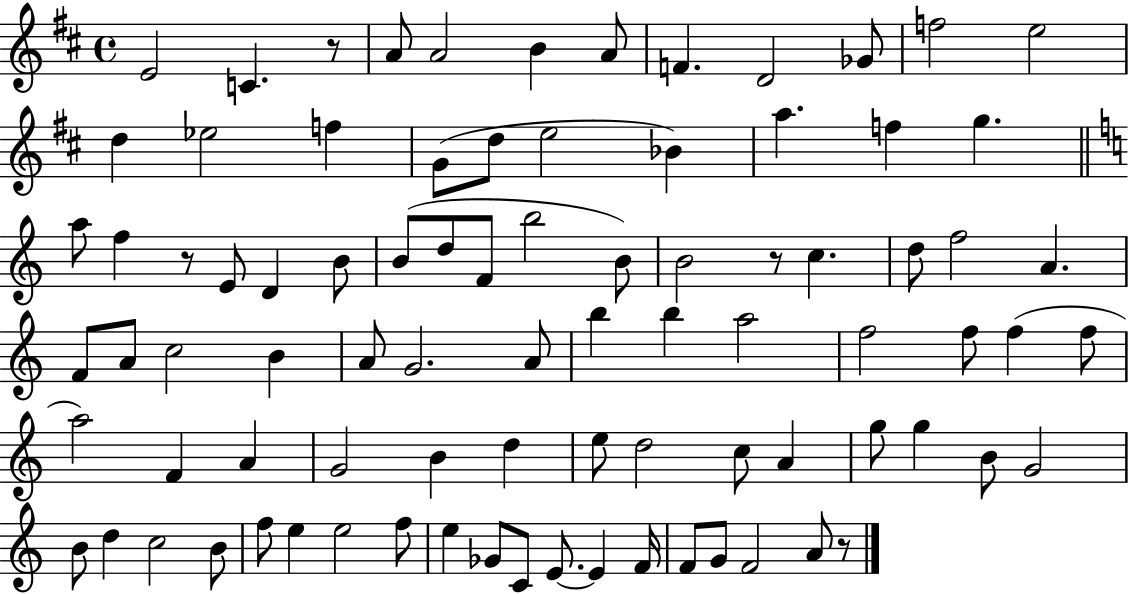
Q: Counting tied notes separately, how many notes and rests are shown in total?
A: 86